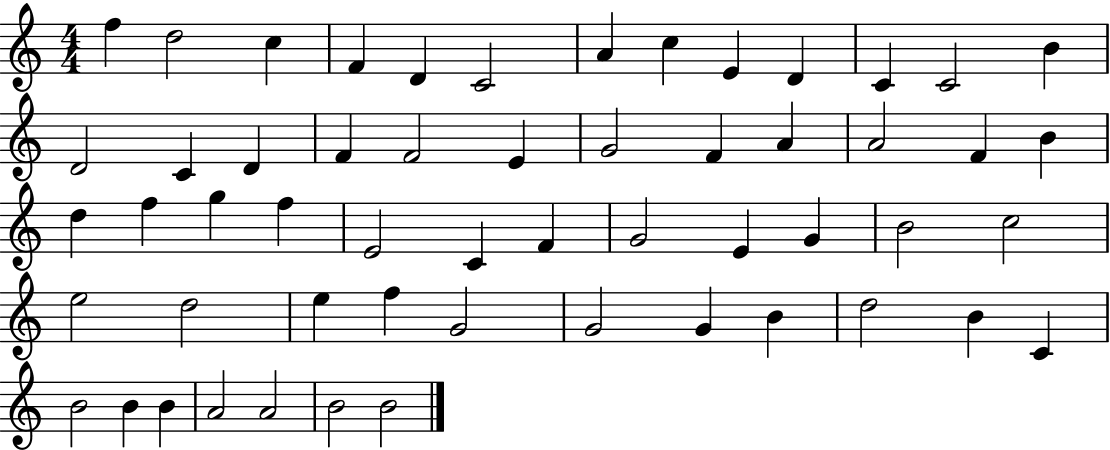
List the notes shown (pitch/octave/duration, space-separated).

F5/q D5/h C5/q F4/q D4/q C4/h A4/q C5/q E4/q D4/q C4/q C4/h B4/q D4/h C4/q D4/q F4/q F4/h E4/q G4/h F4/q A4/q A4/h F4/q B4/q D5/q F5/q G5/q F5/q E4/h C4/q F4/q G4/h E4/q G4/q B4/h C5/h E5/h D5/h E5/q F5/q G4/h G4/h G4/q B4/q D5/h B4/q C4/q B4/h B4/q B4/q A4/h A4/h B4/h B4/h